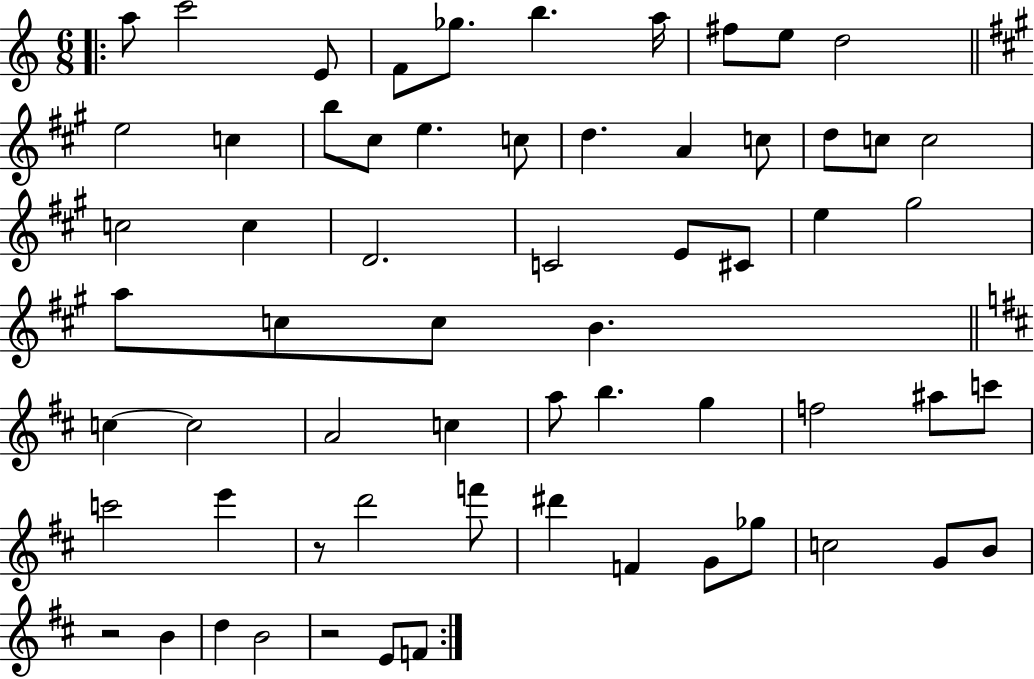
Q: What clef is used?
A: treble